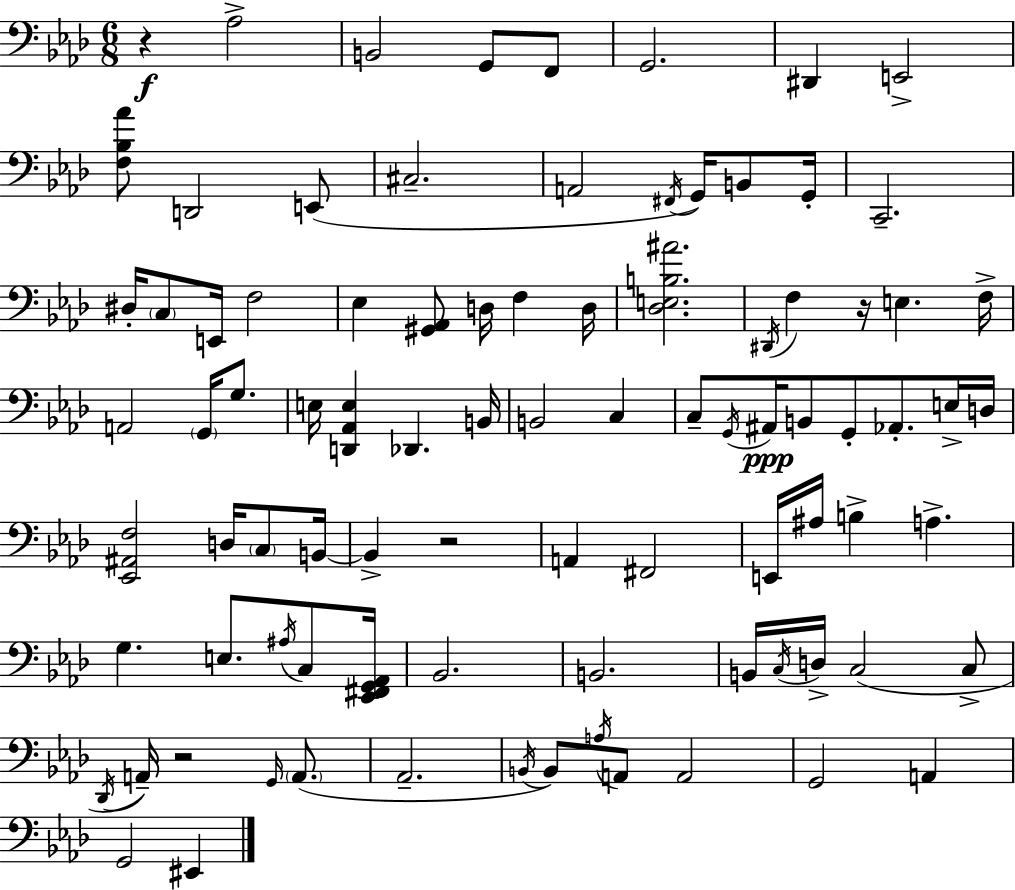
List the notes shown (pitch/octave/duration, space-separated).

R/q Ab3/h B2/h G2/e F2/e G2/h. D#2/q E2/h [F3,Bb3,Ab4]/e D2/h E2/e C#3/h. A2/h {F#2/s} G2/s B2/e G2/s C2/h. D#3/s C3/e E2/s F3/h Eb3/q [G#2,Ab2]/e D3/s F3/q D3/s [Db3,E3,B3,A#4]/h. {D#2/s} F3/q R/s E3/q. F3/s A2/h G2/s G3/e. E3/s [D2,Ab2,E3]/q Db2/q. B2/s B2/h C3/q C3/e {G2/s} A#2/s B2/e G2/e Ab2/e. E3/s D3/s [Eb2,A#2,F3]/h D3/s C3/e B2/s B2/q R/h A2/q F#2/h E2/s A#3/s B3/q A3/q. G3/q. E3/e. {A#3/s} C3/e [Eb2,F#2,G2,Ab2]/s Bb2/h. B2/h. B2/s {C3/s} D3/s C3/h C3/e {Db2/s} A2/s R/h {G2/s} A2/e. Ab2/h. {B2/s} B2/e {A3/s} A2/e A2/h G2/h A2/q G2/h E#2/q